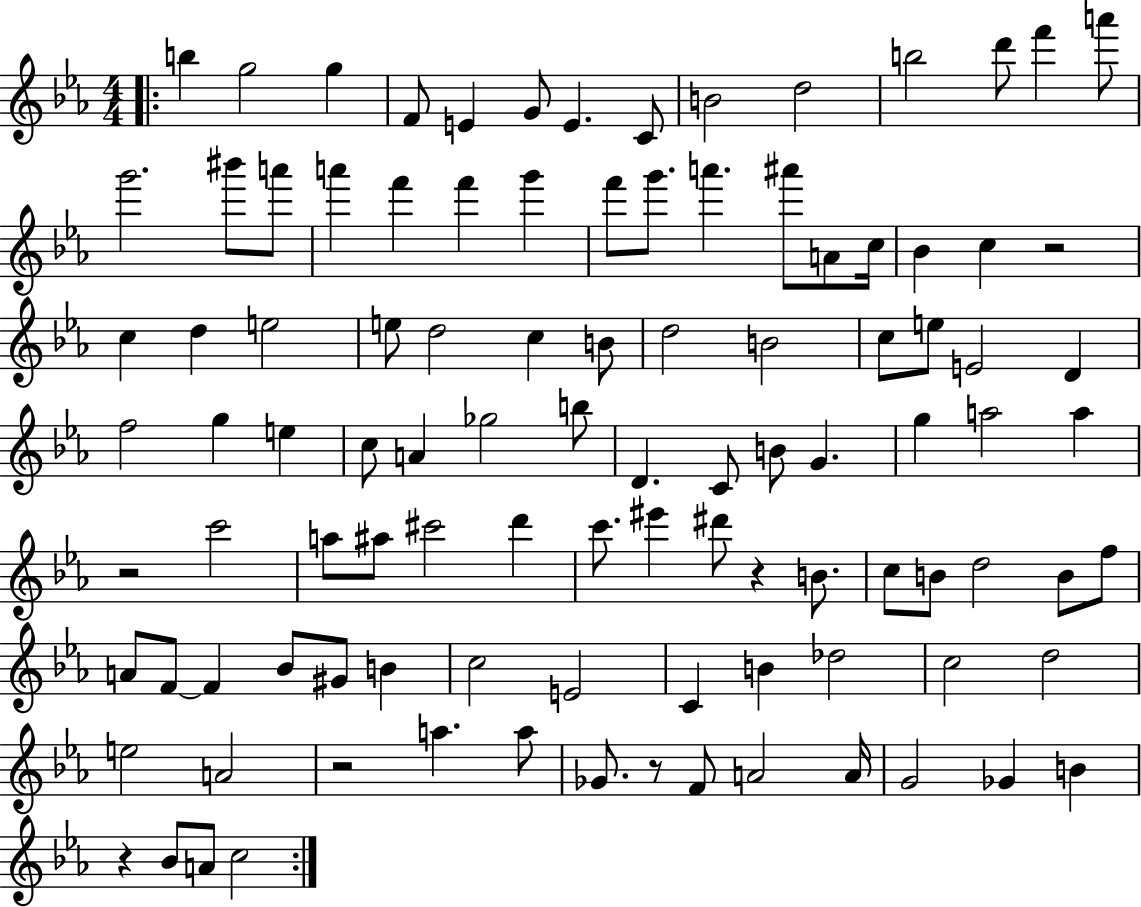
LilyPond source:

{
  \clef treble
  \numericTimeSignature
  \time 4/4
  \key ees \major
  \repeat volta 2 { \bar ".|:" b''4 g''2 g''4 | f'8 e'4 g'8 e'4. c'8 | b'2 d''2 | b''2 d'''8 f'''4 a'''8 | \break g'''2. bis'''8 a'''8 | a'''4 f'''4 f'''4 g'''4 | f'''8 g'''8. a'''4. ais'''8 a'8 c''16 | bes'4 c''4 r2 | \break c''4 d''4 e''2 | e''8 d''2 c''4 b'8 | d''2 b'2 | c''8 e''8 e'2 d'4 | \break f''2 g''4 e''4 | c''8 a'4 ges''2 b''8 | d'4. c'8 b'8 g'4. | g''4 a''2 a''4 | \break r2 c'''2 | a''8 ais''8 cis'''2 d'''4 | c'''8. eis'''4 dis'''8 r4 b'8. | c''8 b'8 d''2 b'8 f''8 | \break a'8 f'8~ f'4 bes'8 gis'8 b'4 | c''2 e'2 | c'4 b'4 des''2 | c''2 d''2 | \break e''2 a'2 | r2 a''4. a''8 | ges'8. r8 f'8 a'2 a'16 | g'2 ges'4 b'4 | \break r4 bes'8 a'8 c''2 | }
}